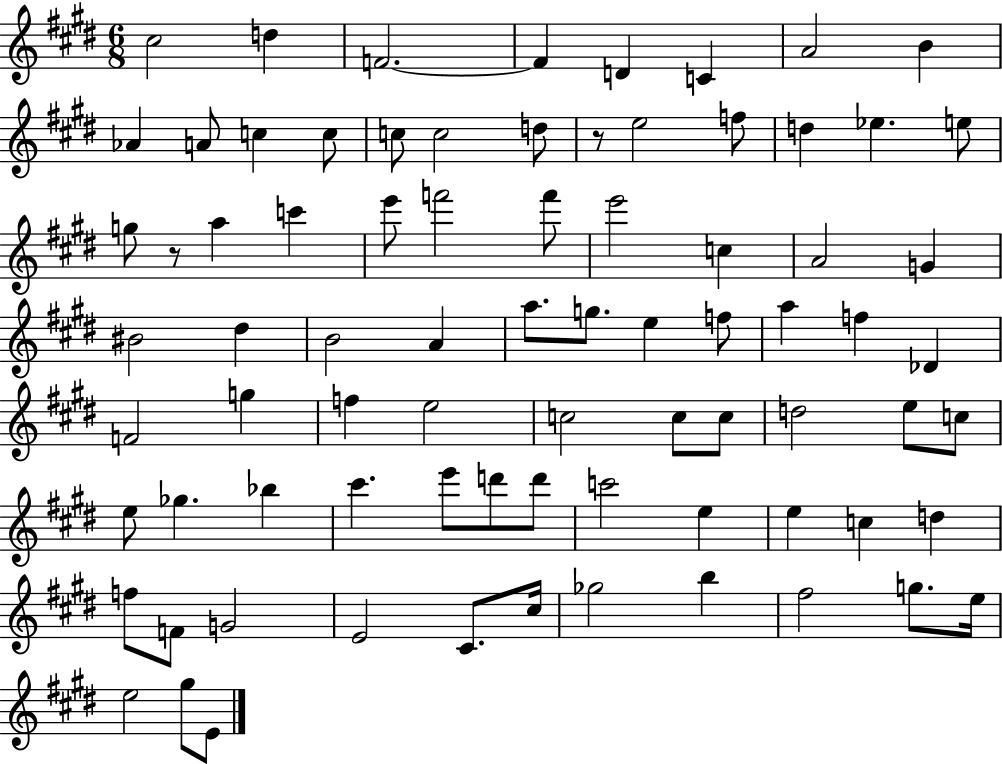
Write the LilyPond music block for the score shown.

{
  \clef treble
  \numericTimeSignature
  \time 6/8
  \key e \major
  cis''2 d''4 | f'2.~ | f'4 d'4 c'4 | a'2 b'4 | \break aes'4 a'8 c''4 c''8 | c''8 c''2 d''8 | r8 e''2 f''8 | d''4 ees''4. e''8 | \break g''8 r8 a''4 c'''4 | e'''8 f'''2 f'''8 | e'''2 c''4 | a'2 g'4 | \break bis'2 dis''4 | b'2 a'4 | a''8. g''8. e''4 f''8 | a''4 f''4 des'4 | \break f'2 g''4 | f''4 e''2 | c''2 c''8 c''8 | d''2 e''8 c''8 | \break e''8 ges''4. bes''4 | cis'''4. e'''8 d'''8 d'''8 | c'''2 e''4 | e''4 c''4 d''4 | \break f''8 f'8 g'2 | e'2 cis'8. cis''16 | ges''2 b''4 | fis''2 g''8. e''16 | \break e''2 gis''8 e'8 | \bar "|."
}